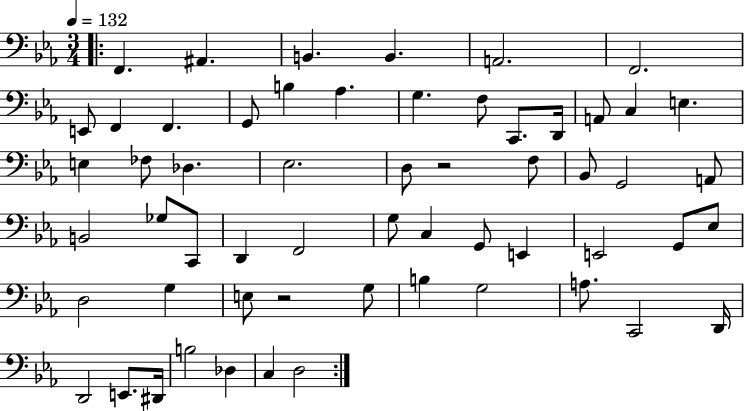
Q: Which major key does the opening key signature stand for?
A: Eb major